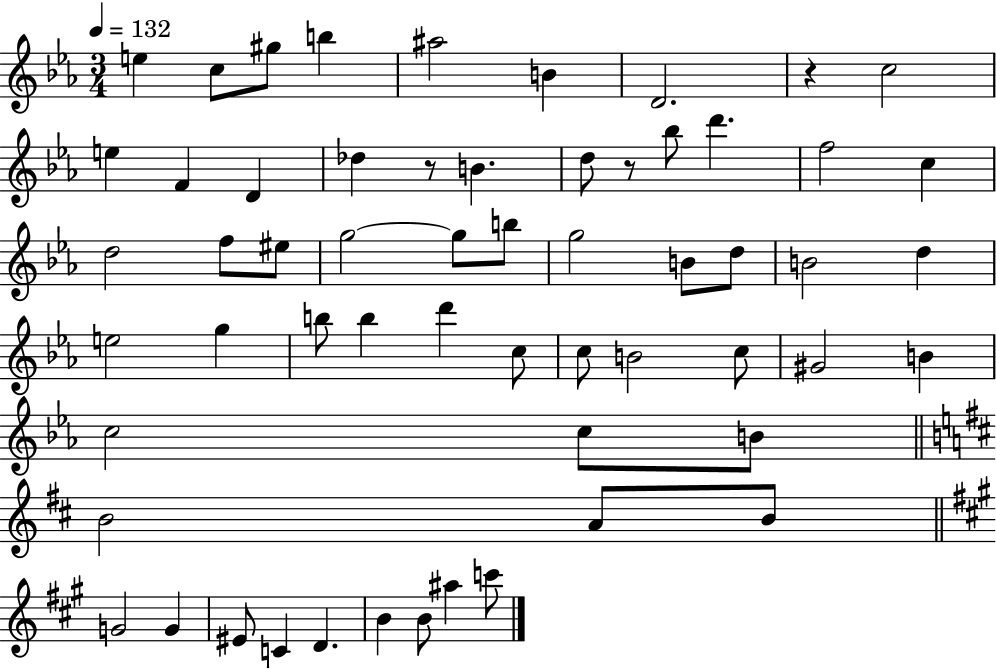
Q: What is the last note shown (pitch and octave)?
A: C6